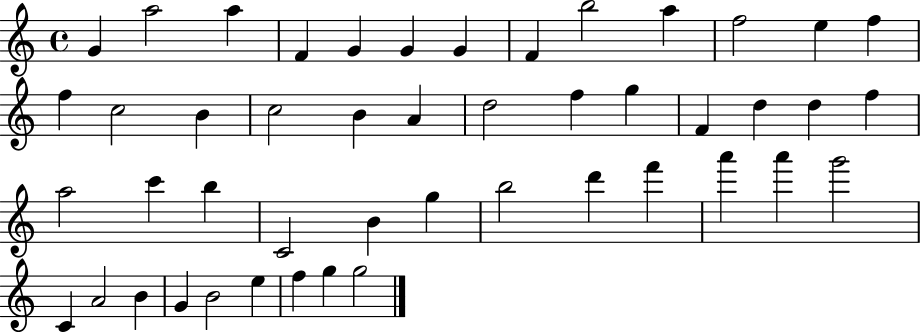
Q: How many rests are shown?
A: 0